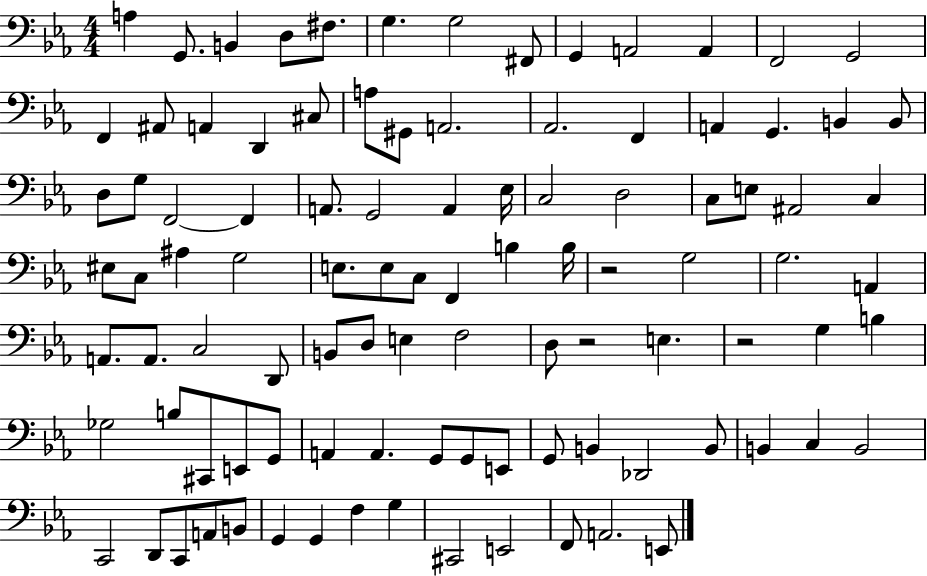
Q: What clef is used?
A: bass